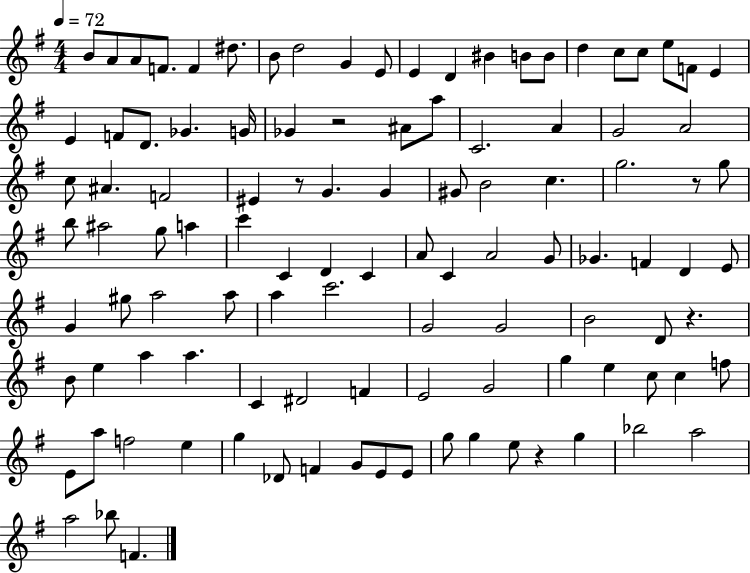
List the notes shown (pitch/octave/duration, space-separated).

B4/e A4/e A4/e F4/e. F4/q D#5/e. B4/e D5/h G4/q E4/e E4/q D4/q B#4/q B4/e B4/e D5/q C5/e C5/e E5/e F4/e E4/q E4/q F4/e D4/e. Gb4/q. G4/s Gb4/q R/h A#4/e A5/e C4/h. A4/q G4/h A4/h C5/e A#4/q. F4/h E#4/q R/e G4/q. G4/q G#4/e B4/h C5/q. G5/h. R/e G5/e B5/e A#5/h G5/e A5/q C6/q C4/q D4/q C4/q A4/e C4/q A4/h G4/e Gb4/q. F4/q D4/q E4/e G4/q G#5/e A5/h A5/e A5/q C6/h. G4/h G4/h B4/h D4/e R/q. B4/e E5/q A5/q A5/q. C4/q D#4/h F4/q E4/h G4/h G5/q E5/q C5/e C5/q F5/e E4/e A5/e F5/h E5/q G5/q Db4/e F4/q G4/e E4/e E4/e G5/e G5/q E5/e R/q G5/q Bb5/h A5/h A5/h Bb5/e F4/q.